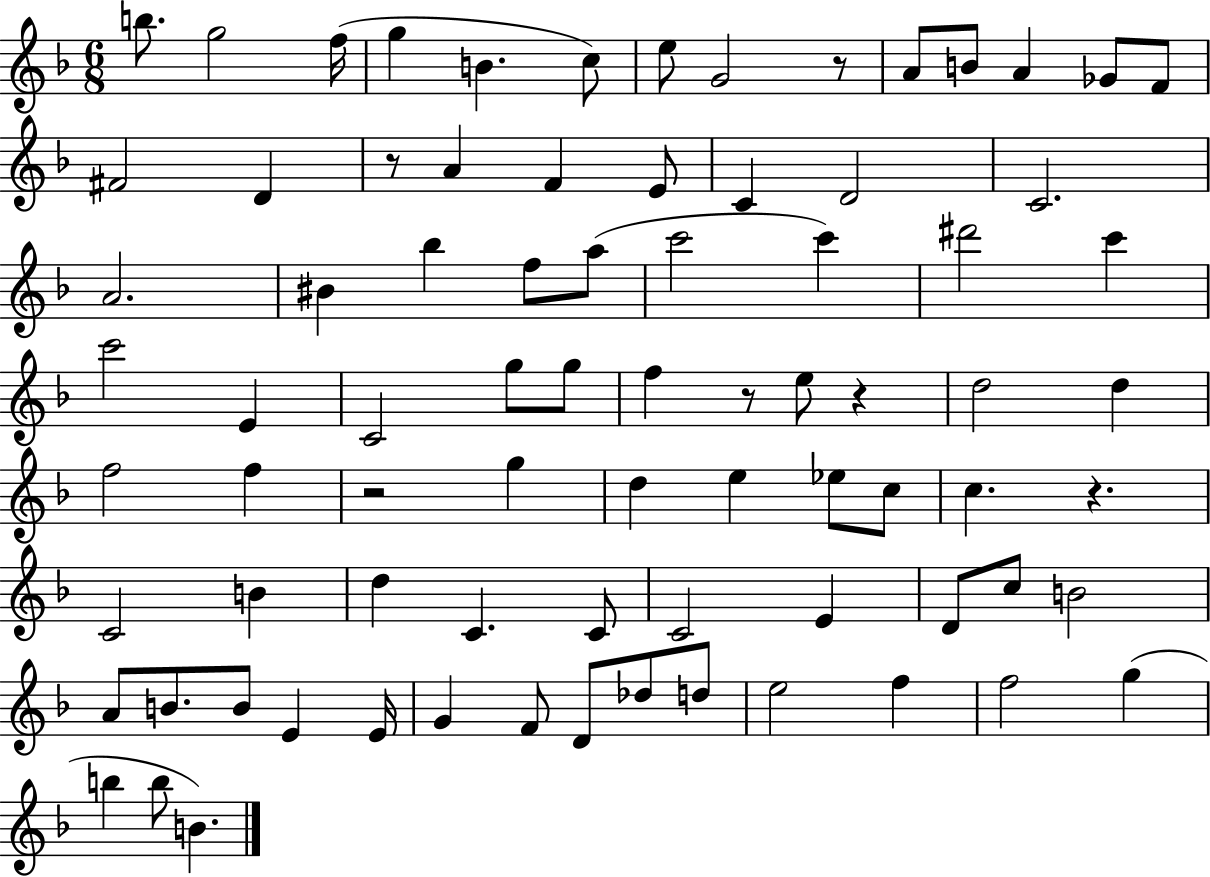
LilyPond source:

{
  \clef treble
  \numericTimeSignature
  \time 6/8
  \key f \major
  b''8. g''2 f''16( | g''4 b'4. c''8) | e''8 g'2 r8 | a'8 b'8 a'4 ges'8 f'8 | \break fis'2 d'4 | r8 a'4 f'4 e'8 | c'4 d'2 | c'2. | \break a'2. | bis'4 bes''4 f''8 a''8( | c'''2 c'''4) | dis'''2 c'''4 | \break c'''2 e'4 | c'2 g''8 g''8 | f''4 r8 e''8 r4 | d''2 d''4 | \break f''2 f''4 | r2 g''4 | d''4 e''4 ees''8 c''8 | c''4. r4. | \break c'2 b'4 | d''4 c'4. c'8 | c'2 e'4 | d'8 c''8 b'2 | \break a'8 b'8. b'8 e'4 e'16 | g'4 f'8 d'8 des''8 d''8 | e''2 f''4 | f''2 g''4( | \break b''4 b''8 b'4.) | \bar "|."
}